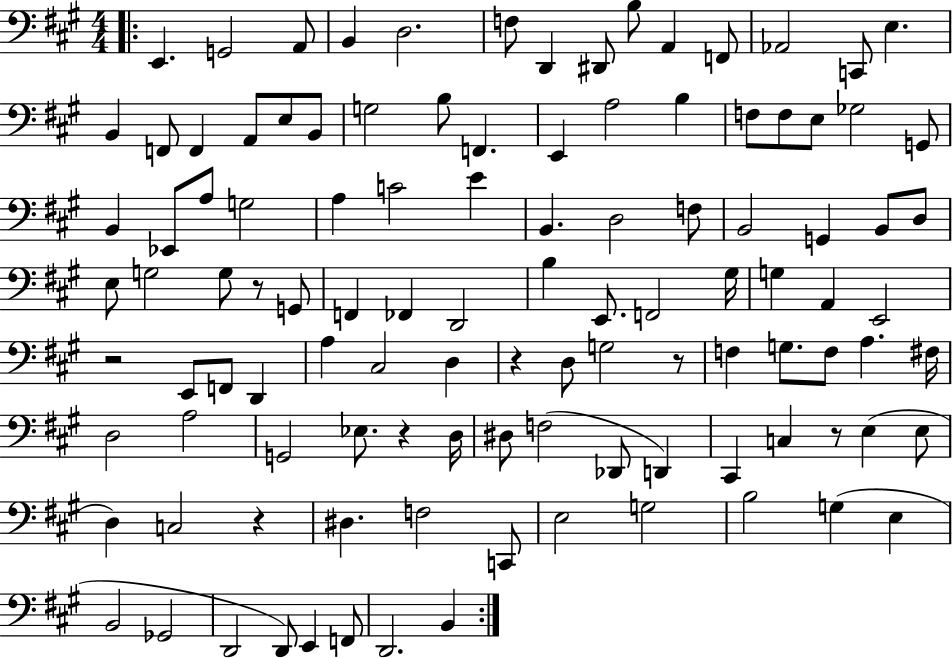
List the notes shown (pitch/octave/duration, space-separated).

E2/q. G2/h A2/e B2/q D3/h. F3/e D2/q D#2/e B3/e A2/q F2/e Ab2/h C2/e E3/q. B2/q F2/e F2/q A2/e E3/e B2/e G3/h B3/e F2/q. E2/q A3/h B3/q F3/e F3/e E3/e Gb3/h G2/e B2/q Eb2/e A3/e G3/h A3/q C4/h E4/q B2/q. D3/h F3/e B2/h G2/q B2/e D3/e E3/e G3/h G3/e R/e G2/e F2/q Fb2/q D2/h B3/q E2/e. F2/h G#3/s G3/q A2/q E2/h R/h E2/e F2/e D2/q A3/q C#3/h D3/q R/q D3/e G3/h R/e F3/q G3/e. F3/e A3/q. F#3/s D3/h A3/h G2/h Eb3/e. R/q D3/s D#3/e F3/h Db2/e D2/q C#2/q C3/q R/e E3/q E3/e D3/q C3/h R/q D#3/q. F3/h C2/e E3/h G3/h B3/h G3/q E3/q B2/h Gb2/h D2/h D2/e E2/q F2/e D2/h. B2/q